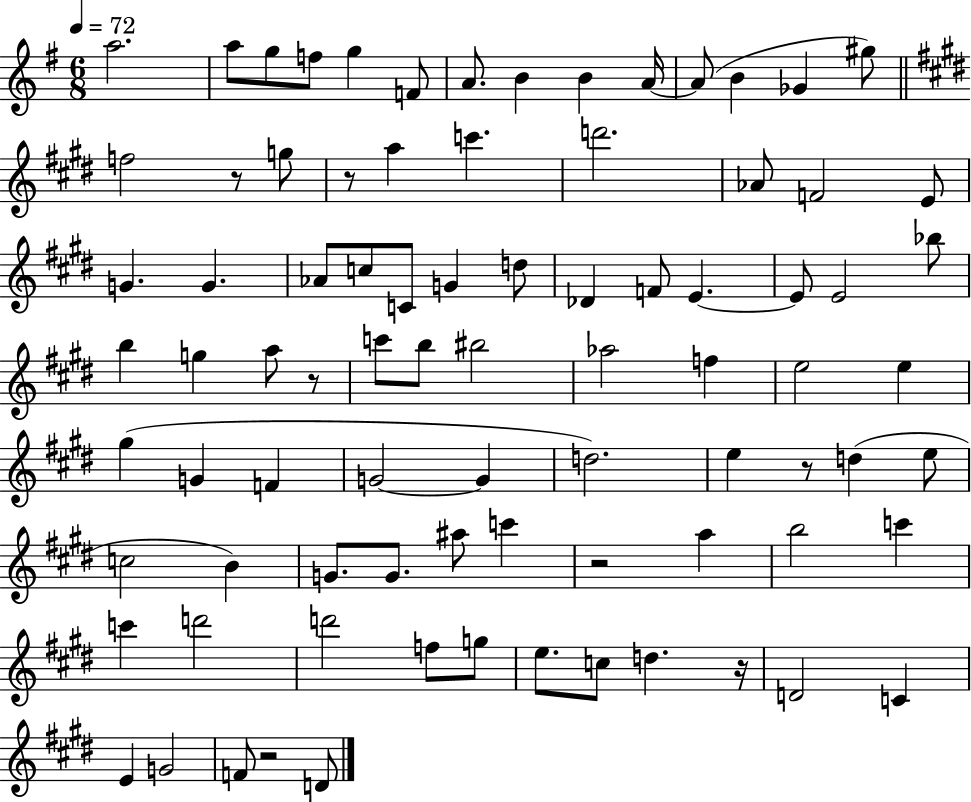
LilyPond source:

{
  \clef treble
  \numericTimeSignature
  \time 6/8
  \key g \major
  \tempo 4 = 72
  a''2. | a''8 g''8 f''8 g''4 f'8 | a'8. b'4 b'4 a'16~ | a'8( b'4 ges'4 gis''8) | \break \bar "||" \break \key e \major f''2 r8 g''8 | r8 a''4 c'''4. | d'''2. | aes'8 f'2 e'8 | \break g'4. g'4. | aes'8 c''8 c'8 g'4 d''8 | des'4 f'8 e'4.~ | e'8 e'2 bes''8 | \break b''4 g''4 a''8 r8 | c'''8 b''8 bis''2 | aes''2 f''4 | e''2 e''4 | \break gis''4( g'4 f'4 | g'2~ g'4 | d''2.) | e''4 r8 d''4( e''8 | \break c''2 b'4) | g'8. g'8. ais''8 c'''4 | r2 a''4 | b''2 c'''4 | \break c'''4 d'''2 | d'''2 f''8 g''8 | e''8. c''8 d''4. r16 | d'2 c'4 | \break e'4 g'2 | f'8 r2 d'8 | \bar "|."
}